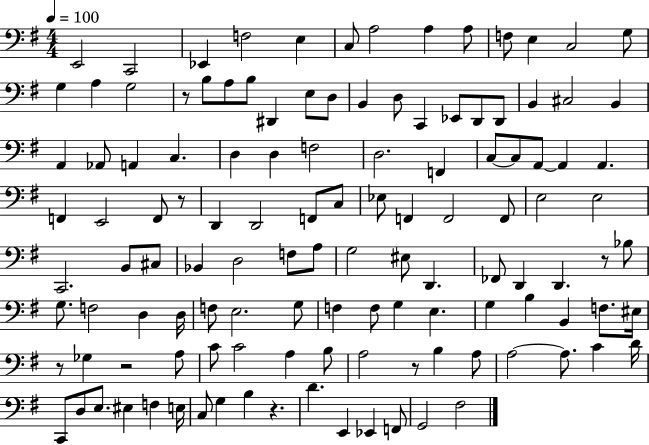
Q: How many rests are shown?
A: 7